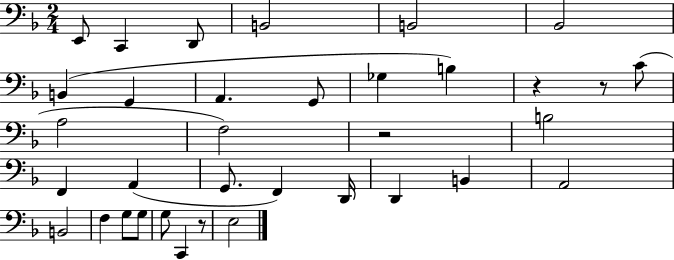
{
  \clef bass
  \numericTimeSignature
  \time 2/4
  \key f \major
  e,8 c,4 d,8 | b,2 | b,2 | bes,2 | \break b,4( g,4 | a,4. g,8 | ges4 b4) | r4 r8 c'8( | \break a2 | f2) | r2 | b2 | \break f,4 a,4( | g,8. f,4) d,16 | d,4 b,4 | a,2 | \break b,2 | f4 g8 g8 | g8 c,4 r8 | e2 | \break \bar "|."
}